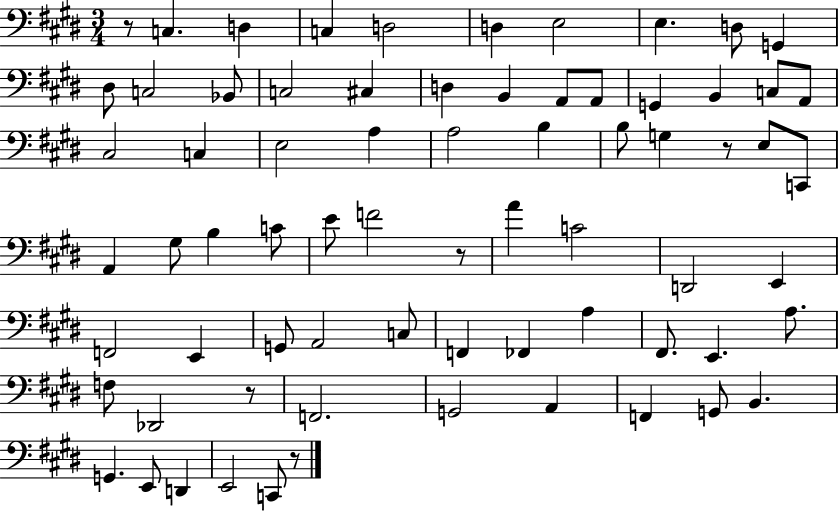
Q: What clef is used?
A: bass